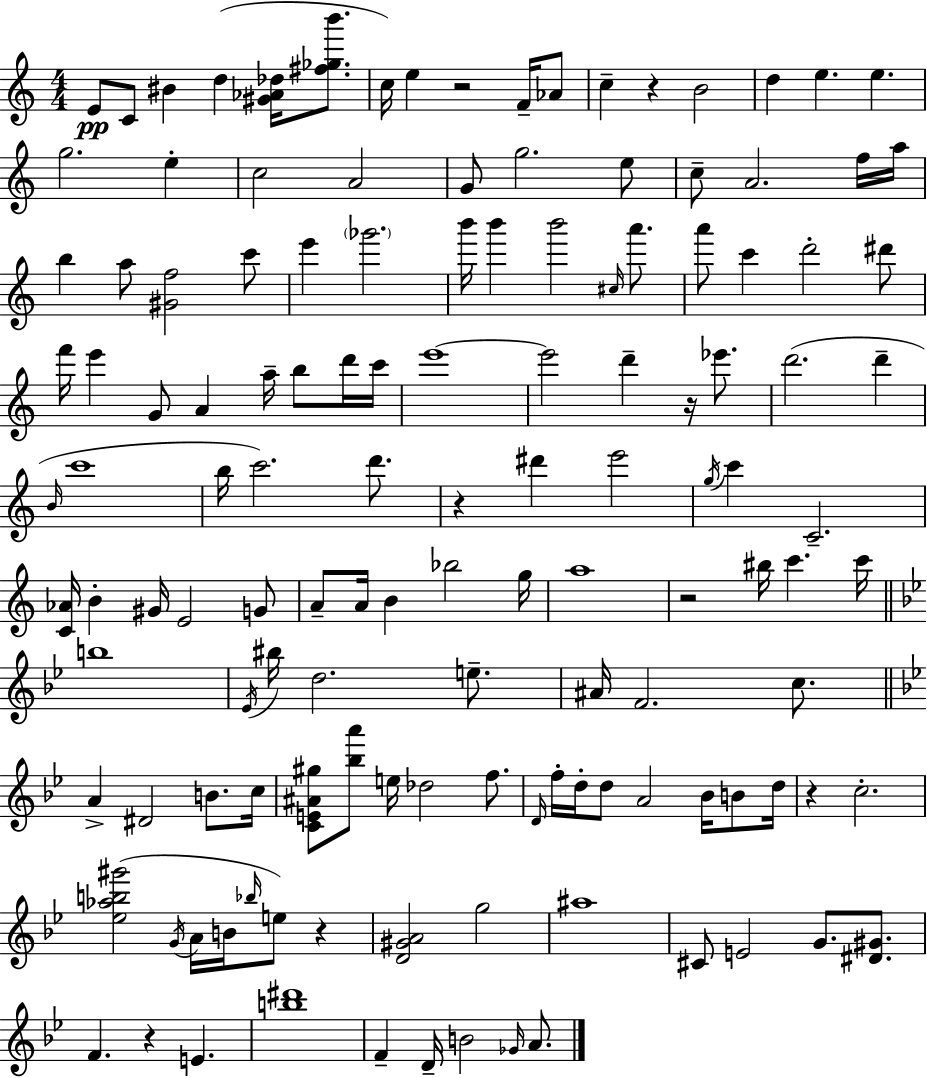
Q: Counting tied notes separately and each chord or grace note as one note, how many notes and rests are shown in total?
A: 134